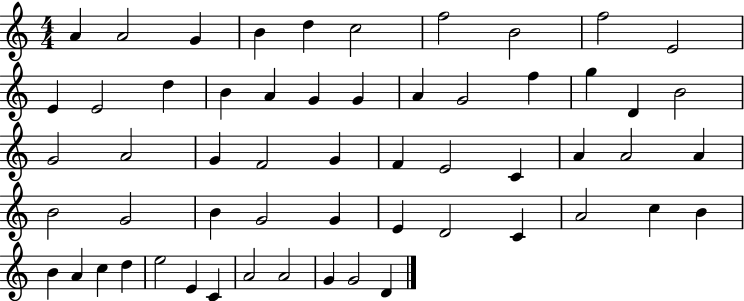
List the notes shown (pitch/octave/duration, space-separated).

A4/q A4/h G4/q B4/q D5/q C5/h F5/h B4/h F5/h E4/h E4/q E4/h D5/q B4/q A4/q G4/q G4/q A4/q G4/h F5/q G5/q D4/q B4/h G4/h A4/h G4/q F4/h G4/q F4/q E4/h C4/q A4/q A4/h A4/q B4/h G4/h B4/q G4/h G4/q E4/q D4/h C4/q A4/h C5/q B4/q B4/q A4/q C5/q D5/q E5/h E4/q C4/q A4/h A4/h G4/q G4/h D4/q